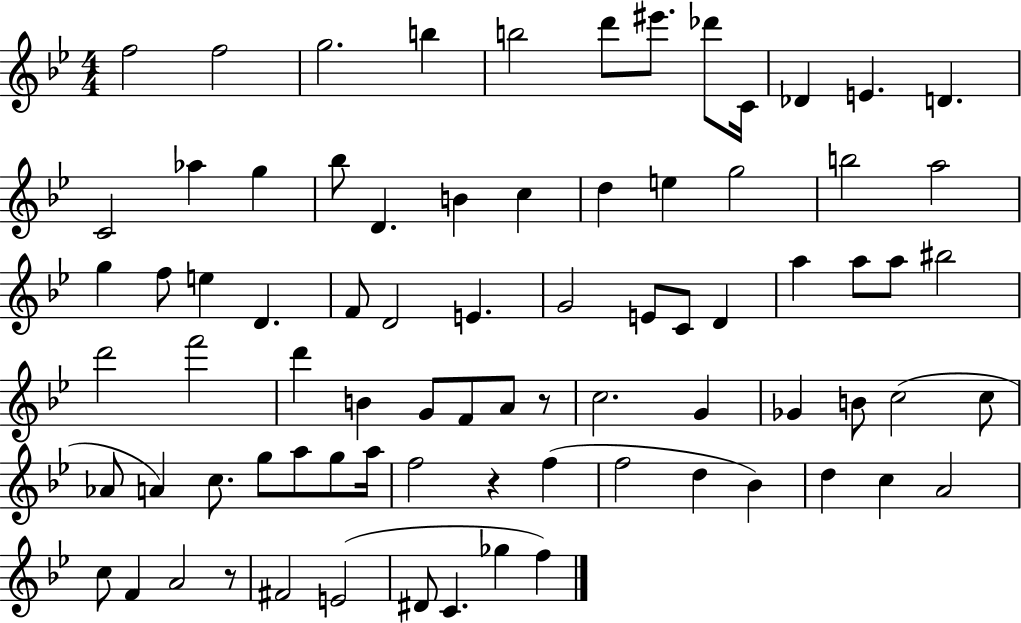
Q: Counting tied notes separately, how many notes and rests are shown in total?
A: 79